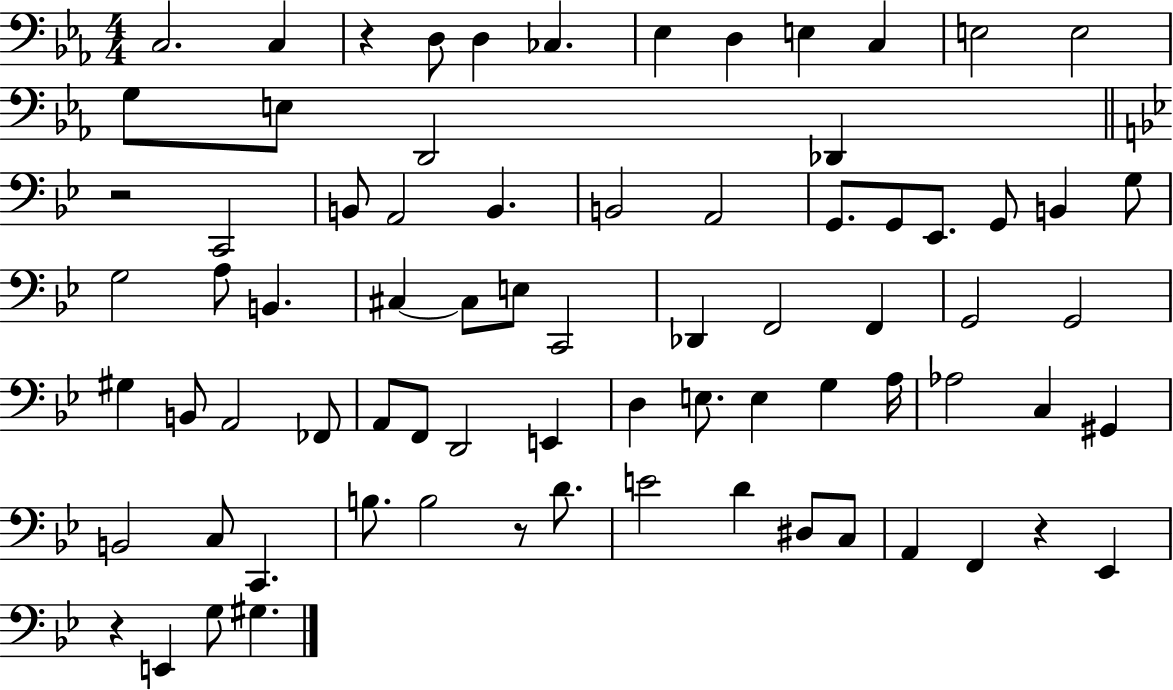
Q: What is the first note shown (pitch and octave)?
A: C3